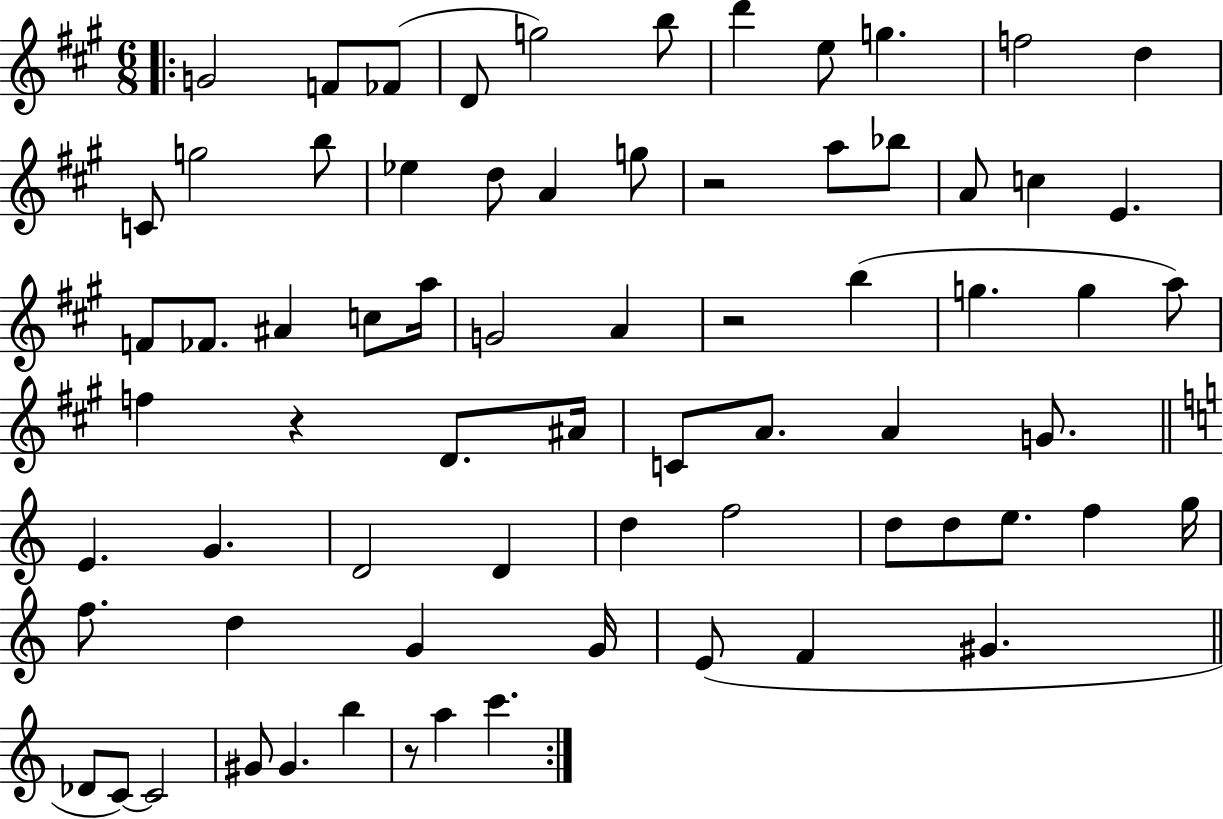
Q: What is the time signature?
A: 6/8